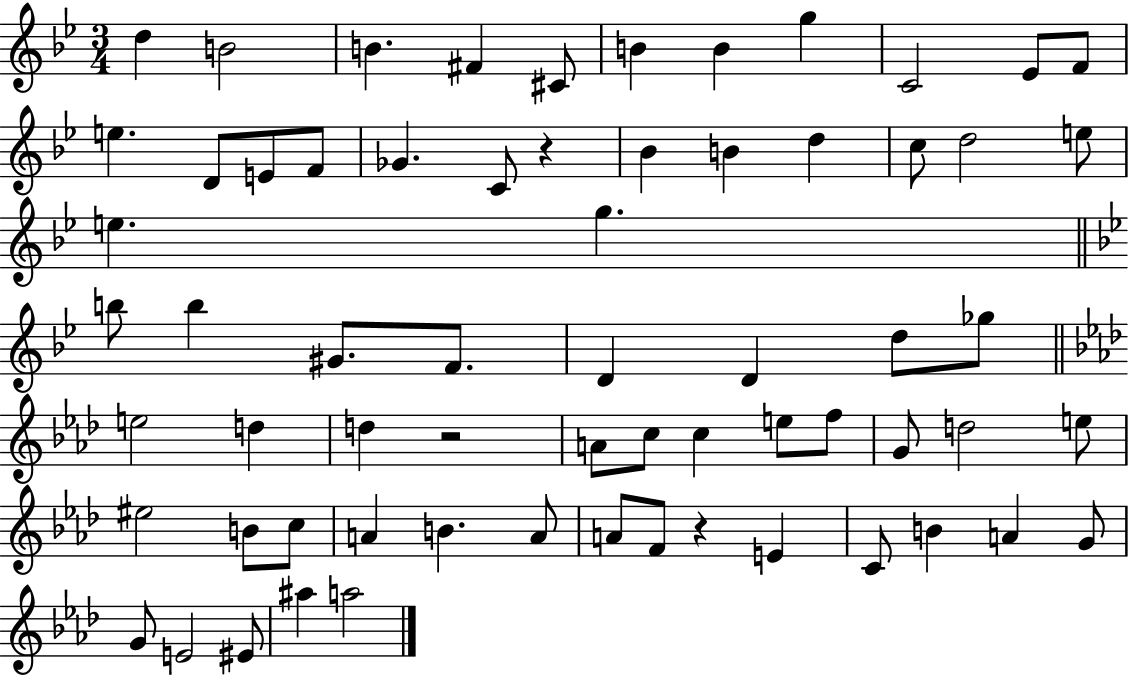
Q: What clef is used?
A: treble